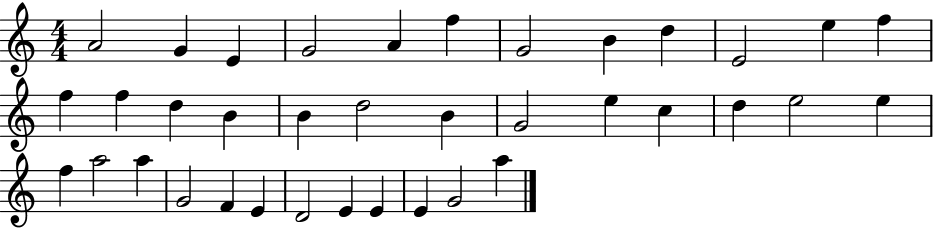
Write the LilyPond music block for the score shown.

{
  \clef treble
  \numericTimeSignature
  \time 4/4
  \key c \major
  a'2 g'4 e'4 | g'2 a'4 f''4 | g'2 b'4 d''4 | e'2 e''4 f''4 | \break f''4 f''4 d''4 b'4 | b'4 d''2 b'4 | g'2 e''4 c''4 | d''4 e''2 e''4 | \break f''4 a''2 a''4 | g'2 f'4 e'4 | d'2 e'4 e'4 | e'4 g'2 a''4 | \break \bar "|."
}